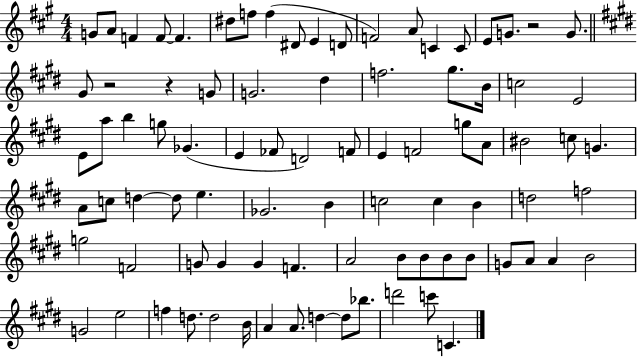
{
  \clef treble
  \numericTimeSignature
  \time 4/4
  \key a \major
  g'8 a'8 f'4 f'8~ f'4. | dis''8 f''8 f''4( dis'8 e'4 d'8 | f'2) a'8 c'4 c'8 | e'8 g'8. r2 g'8. | \break \bar "||" \break \key e \major gis'8 r2 r4 g'8 | g'2. dis''4 | f''2. gis''8. b'16 | c''2 e'2 | \break e'8 a''8 b''4 g''8 ges'4.( | e'4 fes'8 d'2) f'8 | e'4 f'2 g''8 a'8 | bis'2 c''8 g'4. | \break a'8 c''8 d''4~ d''8 e''4. | ges'2. b'4 | c''2 c''4 b'4 | d''2 f''2 | \break g''2 f'2 | g'8 g'4 g'4 f'4. | a'2 b'8 b'8 b'8 b'8 | g'8 a'8 a'4 b'2 | \break g'2 e''2 | f''4 d''8. d''2 b'16 | a'4 a'8. d''4~ d''8 bes''8. | d'''2 c'''8 c'4. | \break \bar "|."
}